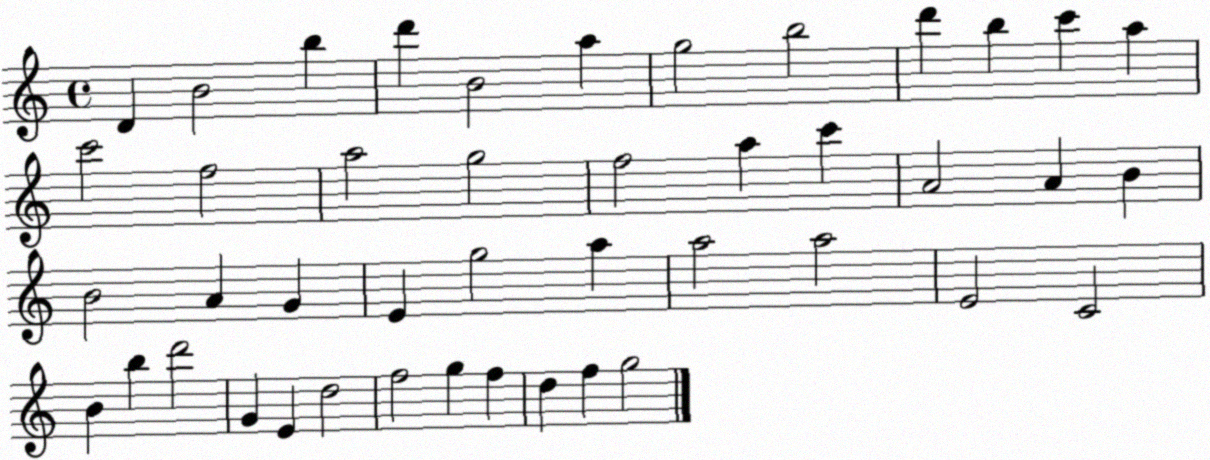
X:1
T:
M:C
L:1/8
K:C
D2 B4 b2 | d'2 B4 a2 | g4 b4 | d'2 b2 c'2 a2 |
c'4 f4 | a4 g4 | f4 a2 c'2 | A4 A2 B2 |
B4 A2 G2 | E2 g4 a2 | a4 a4 | E4 C4 |
B2 b2 d'4 | G2 E2 d4 | f4 g2 f2 | d2 f2 g4 |]